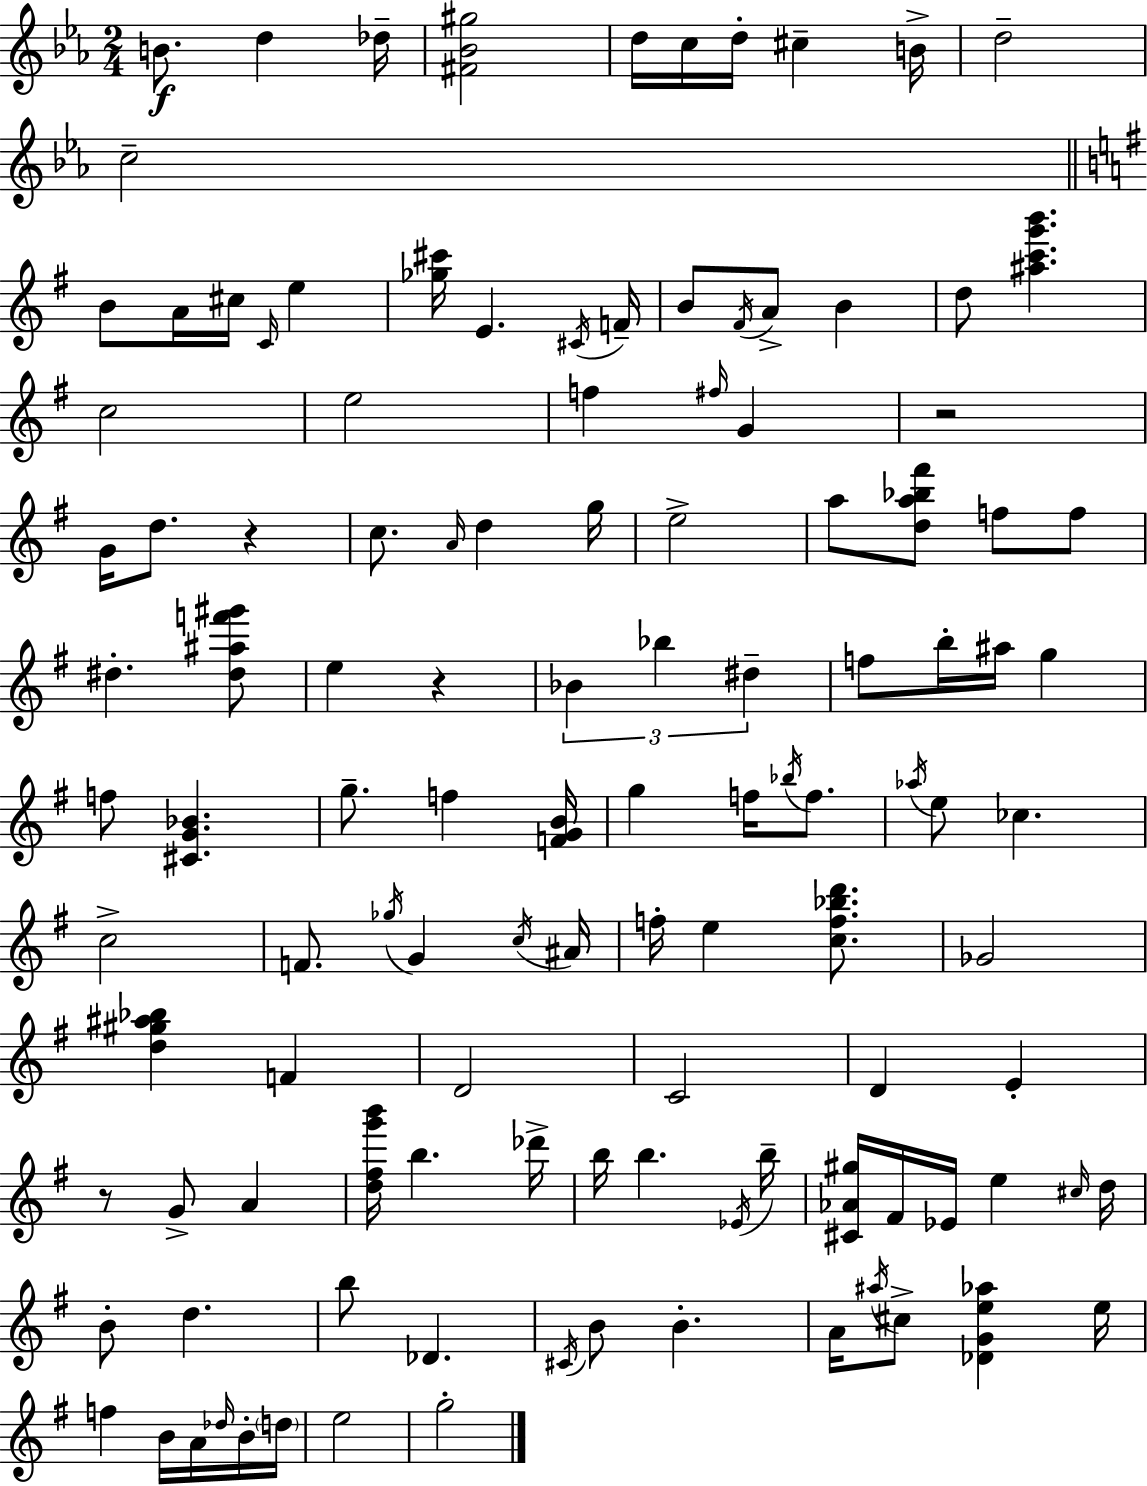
{
  \clef treble
  \numericTimeSignature
  \time 2/4
  \key ees \major
  b'8.\f d''4 des''16-- | <fis' bes' gis''>2 | d''16 c''16 d''16-. cis''4-- b'16-> | d''2-- | \break c''2-- | \bar "||" \break \key g \major b'8 a'16 cis''16 \grace { c'16 } e''4 | <ges'' cis'''>16 e'4. \acciaccatura { cis'16 } f'16-- | b'8 \acciaccatura { fis'16 } a'8-> b'4 | d''8 <ais'' c''' g''' b'''>4. | \break c''2 | e''2 | f''4 \grace { fis''16 } g'4 | r2 | \break g'16 d''8. r4 | c''8. \grace { a'16 } d''4 g''16 | e''2-> | a''8 <d'' a'' bes'' fis'''>8 f''8 f''8 | \break dis''4.-. <dis'' ais'' f''' gis'''>8 | e''4 r4 | \tuplet 3/2 { bes'4 bes''4 dis''4-- } | f''8 b''16-. ais''16 g''4 | \break f''8 <cis' g' bes'>4. | g''8.-- f''4 <f' g' b'>16 | g''4 f''16 \acciaccatura { bes''16 } f''8. | \acciaccatura { aes''16 } e''8 ces''4. | \break c''2-> | f'8. \acciaccatura { ges''16 } g'4 \acciaccatura { c''16 } ais'16 | f''16-. e''4 <c'' f'' bes'' d'''>8. | ges'2 | \break <d'' gis'' ais'' bes''>4 f'4 | d'2 | c'2 | d'4 e'4-. | \break r8 g'8-> a'4 | <d'' fis'' g''' b'''>16 b''4. des'''16-> | b''16 b''4. \acciaccatura { ees'16 } b''16-- | <cis' aes' gis''>16 fis'16 ees'16 e''4 \grace { cis''16 } d''16 | \break b'8-. d''4. | b''8 des'4. | \acciaccatura { cis'16 } b'8 b'4.-. | a'16 \acciaccatura { ais''16 } cis''8-> <des' g' e'' aes''>4 e''16 | \break f''4 b'16 a'16 \grace { des''16 } b'16-. \parenthesize d''16 | e''2 | g''2-. | \bar "|."
}